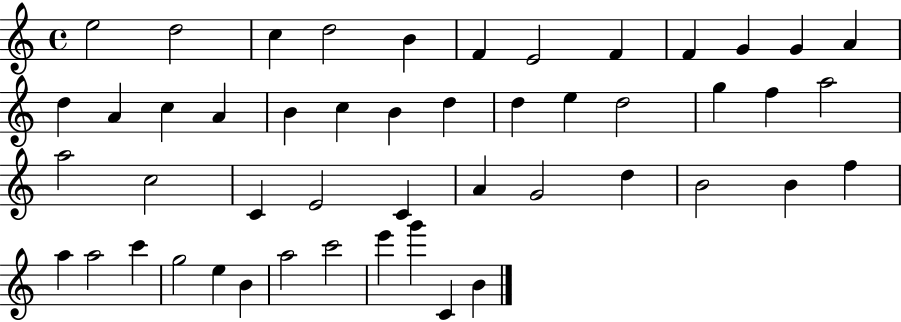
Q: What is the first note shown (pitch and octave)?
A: E5